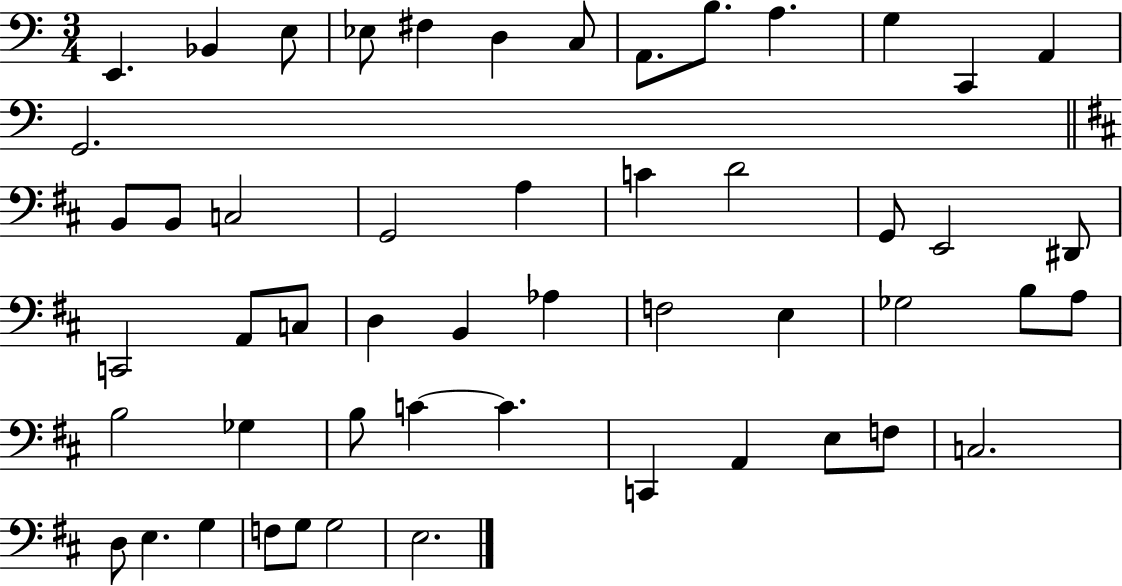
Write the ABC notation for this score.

X:1
T:
M:3/4
L:1/8
K:C clef=bass
E,,3 _B,,2 E, | _E, ^F,2 D,2 C, | A,,3/2 B,3/2 A,3 | G,2 C,,2 A,,2 |
G,,6 ||
K:D clef=bass
B,, B,, =C,4 | G,,4 A,2 | =C2 D4 | G,, E,,4 ^D,, |
=C,,4 A,, =C, | D,2 B,,2 _A,2 | =F,4 E,2 | _G,4 B, A, |
B,4 _G,2 | B, =C2- =C3 | =C,,2 A,,2 E, =F, | =C,6 |
D, E,3 G,2 | =F, G, G,4 | E,6 |]